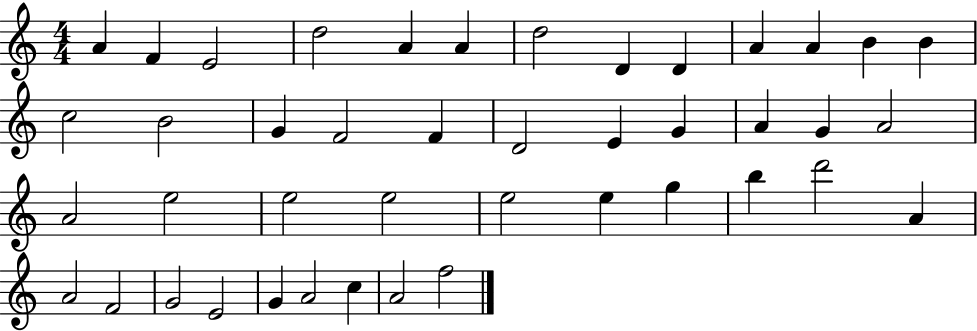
X:1
T:
M:4/4
L:1/8
K:C
A2 F2 E4 | d4 A2 A2 | d4 D2 D2 | A2 A2 B2 B2 |
c4 B4 | G2 F4 F2 | D4 E2 G2 | A2 G2 A4 |
A4 e4 | e4 e4 | e4 e2 g2 | b2 d'4 A2 |
A4 F4 | G4 E4 | G2 A4 c2 | A4 f4 |]